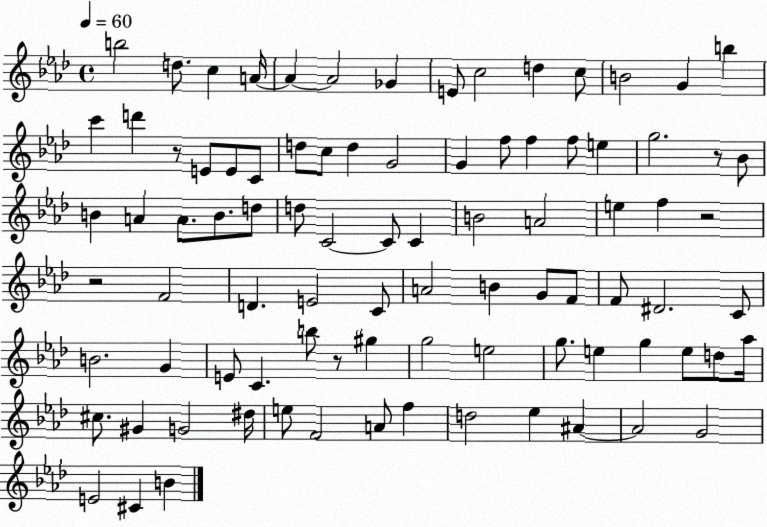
X:1
T:
M:C
L:1/8
Q:1/4=60
K:Ab
=b4 =d3/2 c2 =A/2- | =A2- =A4 _G2 | =E c4 =d2 c | =B4 G2 =b2 |
c'2 =d'2 z =E =E C | =d c =d2 G4 | G2 f f2 f =e2 | g6 z B |
=B2 =A2 =A3/2 =B3/2 =d | =d C4- C C2 | =B4 =A4 | =e2 f2 z4 |
z4 F4 | =D3 =E4 C | =A4 =B2 G F | F ^D6 C |
=B6 G2 | =E C3 =b z ^g2 | g4 =e4 | g3/2 =e2 g2 =e =d a/2 |
^c3/2 ^G2 =G4 ^d/2 | =e F4 =A f2 | =d4 e2 ^A2- | ^A4 G4 |
=E4 ^C2 =B2 |]